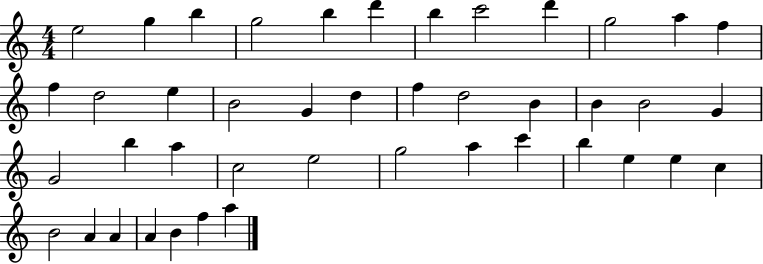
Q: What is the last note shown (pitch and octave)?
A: A5